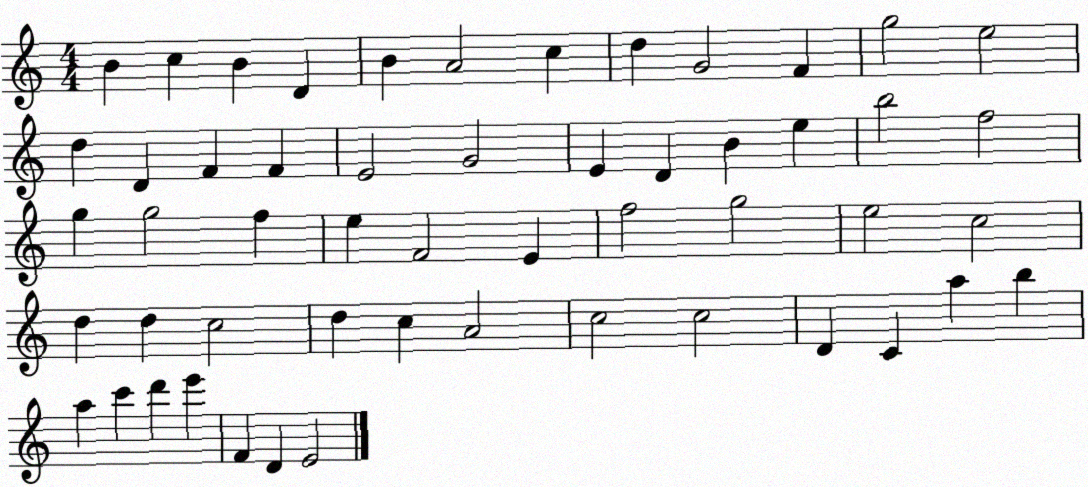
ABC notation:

X:1
T:
M:4/4
L:1/8
K:C
B2 c2 B2 D2 | B2 A4 c2 | d2 G4 F2 | g4 e4 |
d2 D2 F2 F2 | E4 G4 | E2 D2 B2 e2 | b4 f4 |
g2 g4 f2 | e2 F4 E2 | f4 g4 | e4 c4 |
d2 d2 c4 | d2 c2 A4 | c4 c4 | D2 C2 a2 b2 |
a2 c'2 d'2 e'2 | F2 D2 E4 |]